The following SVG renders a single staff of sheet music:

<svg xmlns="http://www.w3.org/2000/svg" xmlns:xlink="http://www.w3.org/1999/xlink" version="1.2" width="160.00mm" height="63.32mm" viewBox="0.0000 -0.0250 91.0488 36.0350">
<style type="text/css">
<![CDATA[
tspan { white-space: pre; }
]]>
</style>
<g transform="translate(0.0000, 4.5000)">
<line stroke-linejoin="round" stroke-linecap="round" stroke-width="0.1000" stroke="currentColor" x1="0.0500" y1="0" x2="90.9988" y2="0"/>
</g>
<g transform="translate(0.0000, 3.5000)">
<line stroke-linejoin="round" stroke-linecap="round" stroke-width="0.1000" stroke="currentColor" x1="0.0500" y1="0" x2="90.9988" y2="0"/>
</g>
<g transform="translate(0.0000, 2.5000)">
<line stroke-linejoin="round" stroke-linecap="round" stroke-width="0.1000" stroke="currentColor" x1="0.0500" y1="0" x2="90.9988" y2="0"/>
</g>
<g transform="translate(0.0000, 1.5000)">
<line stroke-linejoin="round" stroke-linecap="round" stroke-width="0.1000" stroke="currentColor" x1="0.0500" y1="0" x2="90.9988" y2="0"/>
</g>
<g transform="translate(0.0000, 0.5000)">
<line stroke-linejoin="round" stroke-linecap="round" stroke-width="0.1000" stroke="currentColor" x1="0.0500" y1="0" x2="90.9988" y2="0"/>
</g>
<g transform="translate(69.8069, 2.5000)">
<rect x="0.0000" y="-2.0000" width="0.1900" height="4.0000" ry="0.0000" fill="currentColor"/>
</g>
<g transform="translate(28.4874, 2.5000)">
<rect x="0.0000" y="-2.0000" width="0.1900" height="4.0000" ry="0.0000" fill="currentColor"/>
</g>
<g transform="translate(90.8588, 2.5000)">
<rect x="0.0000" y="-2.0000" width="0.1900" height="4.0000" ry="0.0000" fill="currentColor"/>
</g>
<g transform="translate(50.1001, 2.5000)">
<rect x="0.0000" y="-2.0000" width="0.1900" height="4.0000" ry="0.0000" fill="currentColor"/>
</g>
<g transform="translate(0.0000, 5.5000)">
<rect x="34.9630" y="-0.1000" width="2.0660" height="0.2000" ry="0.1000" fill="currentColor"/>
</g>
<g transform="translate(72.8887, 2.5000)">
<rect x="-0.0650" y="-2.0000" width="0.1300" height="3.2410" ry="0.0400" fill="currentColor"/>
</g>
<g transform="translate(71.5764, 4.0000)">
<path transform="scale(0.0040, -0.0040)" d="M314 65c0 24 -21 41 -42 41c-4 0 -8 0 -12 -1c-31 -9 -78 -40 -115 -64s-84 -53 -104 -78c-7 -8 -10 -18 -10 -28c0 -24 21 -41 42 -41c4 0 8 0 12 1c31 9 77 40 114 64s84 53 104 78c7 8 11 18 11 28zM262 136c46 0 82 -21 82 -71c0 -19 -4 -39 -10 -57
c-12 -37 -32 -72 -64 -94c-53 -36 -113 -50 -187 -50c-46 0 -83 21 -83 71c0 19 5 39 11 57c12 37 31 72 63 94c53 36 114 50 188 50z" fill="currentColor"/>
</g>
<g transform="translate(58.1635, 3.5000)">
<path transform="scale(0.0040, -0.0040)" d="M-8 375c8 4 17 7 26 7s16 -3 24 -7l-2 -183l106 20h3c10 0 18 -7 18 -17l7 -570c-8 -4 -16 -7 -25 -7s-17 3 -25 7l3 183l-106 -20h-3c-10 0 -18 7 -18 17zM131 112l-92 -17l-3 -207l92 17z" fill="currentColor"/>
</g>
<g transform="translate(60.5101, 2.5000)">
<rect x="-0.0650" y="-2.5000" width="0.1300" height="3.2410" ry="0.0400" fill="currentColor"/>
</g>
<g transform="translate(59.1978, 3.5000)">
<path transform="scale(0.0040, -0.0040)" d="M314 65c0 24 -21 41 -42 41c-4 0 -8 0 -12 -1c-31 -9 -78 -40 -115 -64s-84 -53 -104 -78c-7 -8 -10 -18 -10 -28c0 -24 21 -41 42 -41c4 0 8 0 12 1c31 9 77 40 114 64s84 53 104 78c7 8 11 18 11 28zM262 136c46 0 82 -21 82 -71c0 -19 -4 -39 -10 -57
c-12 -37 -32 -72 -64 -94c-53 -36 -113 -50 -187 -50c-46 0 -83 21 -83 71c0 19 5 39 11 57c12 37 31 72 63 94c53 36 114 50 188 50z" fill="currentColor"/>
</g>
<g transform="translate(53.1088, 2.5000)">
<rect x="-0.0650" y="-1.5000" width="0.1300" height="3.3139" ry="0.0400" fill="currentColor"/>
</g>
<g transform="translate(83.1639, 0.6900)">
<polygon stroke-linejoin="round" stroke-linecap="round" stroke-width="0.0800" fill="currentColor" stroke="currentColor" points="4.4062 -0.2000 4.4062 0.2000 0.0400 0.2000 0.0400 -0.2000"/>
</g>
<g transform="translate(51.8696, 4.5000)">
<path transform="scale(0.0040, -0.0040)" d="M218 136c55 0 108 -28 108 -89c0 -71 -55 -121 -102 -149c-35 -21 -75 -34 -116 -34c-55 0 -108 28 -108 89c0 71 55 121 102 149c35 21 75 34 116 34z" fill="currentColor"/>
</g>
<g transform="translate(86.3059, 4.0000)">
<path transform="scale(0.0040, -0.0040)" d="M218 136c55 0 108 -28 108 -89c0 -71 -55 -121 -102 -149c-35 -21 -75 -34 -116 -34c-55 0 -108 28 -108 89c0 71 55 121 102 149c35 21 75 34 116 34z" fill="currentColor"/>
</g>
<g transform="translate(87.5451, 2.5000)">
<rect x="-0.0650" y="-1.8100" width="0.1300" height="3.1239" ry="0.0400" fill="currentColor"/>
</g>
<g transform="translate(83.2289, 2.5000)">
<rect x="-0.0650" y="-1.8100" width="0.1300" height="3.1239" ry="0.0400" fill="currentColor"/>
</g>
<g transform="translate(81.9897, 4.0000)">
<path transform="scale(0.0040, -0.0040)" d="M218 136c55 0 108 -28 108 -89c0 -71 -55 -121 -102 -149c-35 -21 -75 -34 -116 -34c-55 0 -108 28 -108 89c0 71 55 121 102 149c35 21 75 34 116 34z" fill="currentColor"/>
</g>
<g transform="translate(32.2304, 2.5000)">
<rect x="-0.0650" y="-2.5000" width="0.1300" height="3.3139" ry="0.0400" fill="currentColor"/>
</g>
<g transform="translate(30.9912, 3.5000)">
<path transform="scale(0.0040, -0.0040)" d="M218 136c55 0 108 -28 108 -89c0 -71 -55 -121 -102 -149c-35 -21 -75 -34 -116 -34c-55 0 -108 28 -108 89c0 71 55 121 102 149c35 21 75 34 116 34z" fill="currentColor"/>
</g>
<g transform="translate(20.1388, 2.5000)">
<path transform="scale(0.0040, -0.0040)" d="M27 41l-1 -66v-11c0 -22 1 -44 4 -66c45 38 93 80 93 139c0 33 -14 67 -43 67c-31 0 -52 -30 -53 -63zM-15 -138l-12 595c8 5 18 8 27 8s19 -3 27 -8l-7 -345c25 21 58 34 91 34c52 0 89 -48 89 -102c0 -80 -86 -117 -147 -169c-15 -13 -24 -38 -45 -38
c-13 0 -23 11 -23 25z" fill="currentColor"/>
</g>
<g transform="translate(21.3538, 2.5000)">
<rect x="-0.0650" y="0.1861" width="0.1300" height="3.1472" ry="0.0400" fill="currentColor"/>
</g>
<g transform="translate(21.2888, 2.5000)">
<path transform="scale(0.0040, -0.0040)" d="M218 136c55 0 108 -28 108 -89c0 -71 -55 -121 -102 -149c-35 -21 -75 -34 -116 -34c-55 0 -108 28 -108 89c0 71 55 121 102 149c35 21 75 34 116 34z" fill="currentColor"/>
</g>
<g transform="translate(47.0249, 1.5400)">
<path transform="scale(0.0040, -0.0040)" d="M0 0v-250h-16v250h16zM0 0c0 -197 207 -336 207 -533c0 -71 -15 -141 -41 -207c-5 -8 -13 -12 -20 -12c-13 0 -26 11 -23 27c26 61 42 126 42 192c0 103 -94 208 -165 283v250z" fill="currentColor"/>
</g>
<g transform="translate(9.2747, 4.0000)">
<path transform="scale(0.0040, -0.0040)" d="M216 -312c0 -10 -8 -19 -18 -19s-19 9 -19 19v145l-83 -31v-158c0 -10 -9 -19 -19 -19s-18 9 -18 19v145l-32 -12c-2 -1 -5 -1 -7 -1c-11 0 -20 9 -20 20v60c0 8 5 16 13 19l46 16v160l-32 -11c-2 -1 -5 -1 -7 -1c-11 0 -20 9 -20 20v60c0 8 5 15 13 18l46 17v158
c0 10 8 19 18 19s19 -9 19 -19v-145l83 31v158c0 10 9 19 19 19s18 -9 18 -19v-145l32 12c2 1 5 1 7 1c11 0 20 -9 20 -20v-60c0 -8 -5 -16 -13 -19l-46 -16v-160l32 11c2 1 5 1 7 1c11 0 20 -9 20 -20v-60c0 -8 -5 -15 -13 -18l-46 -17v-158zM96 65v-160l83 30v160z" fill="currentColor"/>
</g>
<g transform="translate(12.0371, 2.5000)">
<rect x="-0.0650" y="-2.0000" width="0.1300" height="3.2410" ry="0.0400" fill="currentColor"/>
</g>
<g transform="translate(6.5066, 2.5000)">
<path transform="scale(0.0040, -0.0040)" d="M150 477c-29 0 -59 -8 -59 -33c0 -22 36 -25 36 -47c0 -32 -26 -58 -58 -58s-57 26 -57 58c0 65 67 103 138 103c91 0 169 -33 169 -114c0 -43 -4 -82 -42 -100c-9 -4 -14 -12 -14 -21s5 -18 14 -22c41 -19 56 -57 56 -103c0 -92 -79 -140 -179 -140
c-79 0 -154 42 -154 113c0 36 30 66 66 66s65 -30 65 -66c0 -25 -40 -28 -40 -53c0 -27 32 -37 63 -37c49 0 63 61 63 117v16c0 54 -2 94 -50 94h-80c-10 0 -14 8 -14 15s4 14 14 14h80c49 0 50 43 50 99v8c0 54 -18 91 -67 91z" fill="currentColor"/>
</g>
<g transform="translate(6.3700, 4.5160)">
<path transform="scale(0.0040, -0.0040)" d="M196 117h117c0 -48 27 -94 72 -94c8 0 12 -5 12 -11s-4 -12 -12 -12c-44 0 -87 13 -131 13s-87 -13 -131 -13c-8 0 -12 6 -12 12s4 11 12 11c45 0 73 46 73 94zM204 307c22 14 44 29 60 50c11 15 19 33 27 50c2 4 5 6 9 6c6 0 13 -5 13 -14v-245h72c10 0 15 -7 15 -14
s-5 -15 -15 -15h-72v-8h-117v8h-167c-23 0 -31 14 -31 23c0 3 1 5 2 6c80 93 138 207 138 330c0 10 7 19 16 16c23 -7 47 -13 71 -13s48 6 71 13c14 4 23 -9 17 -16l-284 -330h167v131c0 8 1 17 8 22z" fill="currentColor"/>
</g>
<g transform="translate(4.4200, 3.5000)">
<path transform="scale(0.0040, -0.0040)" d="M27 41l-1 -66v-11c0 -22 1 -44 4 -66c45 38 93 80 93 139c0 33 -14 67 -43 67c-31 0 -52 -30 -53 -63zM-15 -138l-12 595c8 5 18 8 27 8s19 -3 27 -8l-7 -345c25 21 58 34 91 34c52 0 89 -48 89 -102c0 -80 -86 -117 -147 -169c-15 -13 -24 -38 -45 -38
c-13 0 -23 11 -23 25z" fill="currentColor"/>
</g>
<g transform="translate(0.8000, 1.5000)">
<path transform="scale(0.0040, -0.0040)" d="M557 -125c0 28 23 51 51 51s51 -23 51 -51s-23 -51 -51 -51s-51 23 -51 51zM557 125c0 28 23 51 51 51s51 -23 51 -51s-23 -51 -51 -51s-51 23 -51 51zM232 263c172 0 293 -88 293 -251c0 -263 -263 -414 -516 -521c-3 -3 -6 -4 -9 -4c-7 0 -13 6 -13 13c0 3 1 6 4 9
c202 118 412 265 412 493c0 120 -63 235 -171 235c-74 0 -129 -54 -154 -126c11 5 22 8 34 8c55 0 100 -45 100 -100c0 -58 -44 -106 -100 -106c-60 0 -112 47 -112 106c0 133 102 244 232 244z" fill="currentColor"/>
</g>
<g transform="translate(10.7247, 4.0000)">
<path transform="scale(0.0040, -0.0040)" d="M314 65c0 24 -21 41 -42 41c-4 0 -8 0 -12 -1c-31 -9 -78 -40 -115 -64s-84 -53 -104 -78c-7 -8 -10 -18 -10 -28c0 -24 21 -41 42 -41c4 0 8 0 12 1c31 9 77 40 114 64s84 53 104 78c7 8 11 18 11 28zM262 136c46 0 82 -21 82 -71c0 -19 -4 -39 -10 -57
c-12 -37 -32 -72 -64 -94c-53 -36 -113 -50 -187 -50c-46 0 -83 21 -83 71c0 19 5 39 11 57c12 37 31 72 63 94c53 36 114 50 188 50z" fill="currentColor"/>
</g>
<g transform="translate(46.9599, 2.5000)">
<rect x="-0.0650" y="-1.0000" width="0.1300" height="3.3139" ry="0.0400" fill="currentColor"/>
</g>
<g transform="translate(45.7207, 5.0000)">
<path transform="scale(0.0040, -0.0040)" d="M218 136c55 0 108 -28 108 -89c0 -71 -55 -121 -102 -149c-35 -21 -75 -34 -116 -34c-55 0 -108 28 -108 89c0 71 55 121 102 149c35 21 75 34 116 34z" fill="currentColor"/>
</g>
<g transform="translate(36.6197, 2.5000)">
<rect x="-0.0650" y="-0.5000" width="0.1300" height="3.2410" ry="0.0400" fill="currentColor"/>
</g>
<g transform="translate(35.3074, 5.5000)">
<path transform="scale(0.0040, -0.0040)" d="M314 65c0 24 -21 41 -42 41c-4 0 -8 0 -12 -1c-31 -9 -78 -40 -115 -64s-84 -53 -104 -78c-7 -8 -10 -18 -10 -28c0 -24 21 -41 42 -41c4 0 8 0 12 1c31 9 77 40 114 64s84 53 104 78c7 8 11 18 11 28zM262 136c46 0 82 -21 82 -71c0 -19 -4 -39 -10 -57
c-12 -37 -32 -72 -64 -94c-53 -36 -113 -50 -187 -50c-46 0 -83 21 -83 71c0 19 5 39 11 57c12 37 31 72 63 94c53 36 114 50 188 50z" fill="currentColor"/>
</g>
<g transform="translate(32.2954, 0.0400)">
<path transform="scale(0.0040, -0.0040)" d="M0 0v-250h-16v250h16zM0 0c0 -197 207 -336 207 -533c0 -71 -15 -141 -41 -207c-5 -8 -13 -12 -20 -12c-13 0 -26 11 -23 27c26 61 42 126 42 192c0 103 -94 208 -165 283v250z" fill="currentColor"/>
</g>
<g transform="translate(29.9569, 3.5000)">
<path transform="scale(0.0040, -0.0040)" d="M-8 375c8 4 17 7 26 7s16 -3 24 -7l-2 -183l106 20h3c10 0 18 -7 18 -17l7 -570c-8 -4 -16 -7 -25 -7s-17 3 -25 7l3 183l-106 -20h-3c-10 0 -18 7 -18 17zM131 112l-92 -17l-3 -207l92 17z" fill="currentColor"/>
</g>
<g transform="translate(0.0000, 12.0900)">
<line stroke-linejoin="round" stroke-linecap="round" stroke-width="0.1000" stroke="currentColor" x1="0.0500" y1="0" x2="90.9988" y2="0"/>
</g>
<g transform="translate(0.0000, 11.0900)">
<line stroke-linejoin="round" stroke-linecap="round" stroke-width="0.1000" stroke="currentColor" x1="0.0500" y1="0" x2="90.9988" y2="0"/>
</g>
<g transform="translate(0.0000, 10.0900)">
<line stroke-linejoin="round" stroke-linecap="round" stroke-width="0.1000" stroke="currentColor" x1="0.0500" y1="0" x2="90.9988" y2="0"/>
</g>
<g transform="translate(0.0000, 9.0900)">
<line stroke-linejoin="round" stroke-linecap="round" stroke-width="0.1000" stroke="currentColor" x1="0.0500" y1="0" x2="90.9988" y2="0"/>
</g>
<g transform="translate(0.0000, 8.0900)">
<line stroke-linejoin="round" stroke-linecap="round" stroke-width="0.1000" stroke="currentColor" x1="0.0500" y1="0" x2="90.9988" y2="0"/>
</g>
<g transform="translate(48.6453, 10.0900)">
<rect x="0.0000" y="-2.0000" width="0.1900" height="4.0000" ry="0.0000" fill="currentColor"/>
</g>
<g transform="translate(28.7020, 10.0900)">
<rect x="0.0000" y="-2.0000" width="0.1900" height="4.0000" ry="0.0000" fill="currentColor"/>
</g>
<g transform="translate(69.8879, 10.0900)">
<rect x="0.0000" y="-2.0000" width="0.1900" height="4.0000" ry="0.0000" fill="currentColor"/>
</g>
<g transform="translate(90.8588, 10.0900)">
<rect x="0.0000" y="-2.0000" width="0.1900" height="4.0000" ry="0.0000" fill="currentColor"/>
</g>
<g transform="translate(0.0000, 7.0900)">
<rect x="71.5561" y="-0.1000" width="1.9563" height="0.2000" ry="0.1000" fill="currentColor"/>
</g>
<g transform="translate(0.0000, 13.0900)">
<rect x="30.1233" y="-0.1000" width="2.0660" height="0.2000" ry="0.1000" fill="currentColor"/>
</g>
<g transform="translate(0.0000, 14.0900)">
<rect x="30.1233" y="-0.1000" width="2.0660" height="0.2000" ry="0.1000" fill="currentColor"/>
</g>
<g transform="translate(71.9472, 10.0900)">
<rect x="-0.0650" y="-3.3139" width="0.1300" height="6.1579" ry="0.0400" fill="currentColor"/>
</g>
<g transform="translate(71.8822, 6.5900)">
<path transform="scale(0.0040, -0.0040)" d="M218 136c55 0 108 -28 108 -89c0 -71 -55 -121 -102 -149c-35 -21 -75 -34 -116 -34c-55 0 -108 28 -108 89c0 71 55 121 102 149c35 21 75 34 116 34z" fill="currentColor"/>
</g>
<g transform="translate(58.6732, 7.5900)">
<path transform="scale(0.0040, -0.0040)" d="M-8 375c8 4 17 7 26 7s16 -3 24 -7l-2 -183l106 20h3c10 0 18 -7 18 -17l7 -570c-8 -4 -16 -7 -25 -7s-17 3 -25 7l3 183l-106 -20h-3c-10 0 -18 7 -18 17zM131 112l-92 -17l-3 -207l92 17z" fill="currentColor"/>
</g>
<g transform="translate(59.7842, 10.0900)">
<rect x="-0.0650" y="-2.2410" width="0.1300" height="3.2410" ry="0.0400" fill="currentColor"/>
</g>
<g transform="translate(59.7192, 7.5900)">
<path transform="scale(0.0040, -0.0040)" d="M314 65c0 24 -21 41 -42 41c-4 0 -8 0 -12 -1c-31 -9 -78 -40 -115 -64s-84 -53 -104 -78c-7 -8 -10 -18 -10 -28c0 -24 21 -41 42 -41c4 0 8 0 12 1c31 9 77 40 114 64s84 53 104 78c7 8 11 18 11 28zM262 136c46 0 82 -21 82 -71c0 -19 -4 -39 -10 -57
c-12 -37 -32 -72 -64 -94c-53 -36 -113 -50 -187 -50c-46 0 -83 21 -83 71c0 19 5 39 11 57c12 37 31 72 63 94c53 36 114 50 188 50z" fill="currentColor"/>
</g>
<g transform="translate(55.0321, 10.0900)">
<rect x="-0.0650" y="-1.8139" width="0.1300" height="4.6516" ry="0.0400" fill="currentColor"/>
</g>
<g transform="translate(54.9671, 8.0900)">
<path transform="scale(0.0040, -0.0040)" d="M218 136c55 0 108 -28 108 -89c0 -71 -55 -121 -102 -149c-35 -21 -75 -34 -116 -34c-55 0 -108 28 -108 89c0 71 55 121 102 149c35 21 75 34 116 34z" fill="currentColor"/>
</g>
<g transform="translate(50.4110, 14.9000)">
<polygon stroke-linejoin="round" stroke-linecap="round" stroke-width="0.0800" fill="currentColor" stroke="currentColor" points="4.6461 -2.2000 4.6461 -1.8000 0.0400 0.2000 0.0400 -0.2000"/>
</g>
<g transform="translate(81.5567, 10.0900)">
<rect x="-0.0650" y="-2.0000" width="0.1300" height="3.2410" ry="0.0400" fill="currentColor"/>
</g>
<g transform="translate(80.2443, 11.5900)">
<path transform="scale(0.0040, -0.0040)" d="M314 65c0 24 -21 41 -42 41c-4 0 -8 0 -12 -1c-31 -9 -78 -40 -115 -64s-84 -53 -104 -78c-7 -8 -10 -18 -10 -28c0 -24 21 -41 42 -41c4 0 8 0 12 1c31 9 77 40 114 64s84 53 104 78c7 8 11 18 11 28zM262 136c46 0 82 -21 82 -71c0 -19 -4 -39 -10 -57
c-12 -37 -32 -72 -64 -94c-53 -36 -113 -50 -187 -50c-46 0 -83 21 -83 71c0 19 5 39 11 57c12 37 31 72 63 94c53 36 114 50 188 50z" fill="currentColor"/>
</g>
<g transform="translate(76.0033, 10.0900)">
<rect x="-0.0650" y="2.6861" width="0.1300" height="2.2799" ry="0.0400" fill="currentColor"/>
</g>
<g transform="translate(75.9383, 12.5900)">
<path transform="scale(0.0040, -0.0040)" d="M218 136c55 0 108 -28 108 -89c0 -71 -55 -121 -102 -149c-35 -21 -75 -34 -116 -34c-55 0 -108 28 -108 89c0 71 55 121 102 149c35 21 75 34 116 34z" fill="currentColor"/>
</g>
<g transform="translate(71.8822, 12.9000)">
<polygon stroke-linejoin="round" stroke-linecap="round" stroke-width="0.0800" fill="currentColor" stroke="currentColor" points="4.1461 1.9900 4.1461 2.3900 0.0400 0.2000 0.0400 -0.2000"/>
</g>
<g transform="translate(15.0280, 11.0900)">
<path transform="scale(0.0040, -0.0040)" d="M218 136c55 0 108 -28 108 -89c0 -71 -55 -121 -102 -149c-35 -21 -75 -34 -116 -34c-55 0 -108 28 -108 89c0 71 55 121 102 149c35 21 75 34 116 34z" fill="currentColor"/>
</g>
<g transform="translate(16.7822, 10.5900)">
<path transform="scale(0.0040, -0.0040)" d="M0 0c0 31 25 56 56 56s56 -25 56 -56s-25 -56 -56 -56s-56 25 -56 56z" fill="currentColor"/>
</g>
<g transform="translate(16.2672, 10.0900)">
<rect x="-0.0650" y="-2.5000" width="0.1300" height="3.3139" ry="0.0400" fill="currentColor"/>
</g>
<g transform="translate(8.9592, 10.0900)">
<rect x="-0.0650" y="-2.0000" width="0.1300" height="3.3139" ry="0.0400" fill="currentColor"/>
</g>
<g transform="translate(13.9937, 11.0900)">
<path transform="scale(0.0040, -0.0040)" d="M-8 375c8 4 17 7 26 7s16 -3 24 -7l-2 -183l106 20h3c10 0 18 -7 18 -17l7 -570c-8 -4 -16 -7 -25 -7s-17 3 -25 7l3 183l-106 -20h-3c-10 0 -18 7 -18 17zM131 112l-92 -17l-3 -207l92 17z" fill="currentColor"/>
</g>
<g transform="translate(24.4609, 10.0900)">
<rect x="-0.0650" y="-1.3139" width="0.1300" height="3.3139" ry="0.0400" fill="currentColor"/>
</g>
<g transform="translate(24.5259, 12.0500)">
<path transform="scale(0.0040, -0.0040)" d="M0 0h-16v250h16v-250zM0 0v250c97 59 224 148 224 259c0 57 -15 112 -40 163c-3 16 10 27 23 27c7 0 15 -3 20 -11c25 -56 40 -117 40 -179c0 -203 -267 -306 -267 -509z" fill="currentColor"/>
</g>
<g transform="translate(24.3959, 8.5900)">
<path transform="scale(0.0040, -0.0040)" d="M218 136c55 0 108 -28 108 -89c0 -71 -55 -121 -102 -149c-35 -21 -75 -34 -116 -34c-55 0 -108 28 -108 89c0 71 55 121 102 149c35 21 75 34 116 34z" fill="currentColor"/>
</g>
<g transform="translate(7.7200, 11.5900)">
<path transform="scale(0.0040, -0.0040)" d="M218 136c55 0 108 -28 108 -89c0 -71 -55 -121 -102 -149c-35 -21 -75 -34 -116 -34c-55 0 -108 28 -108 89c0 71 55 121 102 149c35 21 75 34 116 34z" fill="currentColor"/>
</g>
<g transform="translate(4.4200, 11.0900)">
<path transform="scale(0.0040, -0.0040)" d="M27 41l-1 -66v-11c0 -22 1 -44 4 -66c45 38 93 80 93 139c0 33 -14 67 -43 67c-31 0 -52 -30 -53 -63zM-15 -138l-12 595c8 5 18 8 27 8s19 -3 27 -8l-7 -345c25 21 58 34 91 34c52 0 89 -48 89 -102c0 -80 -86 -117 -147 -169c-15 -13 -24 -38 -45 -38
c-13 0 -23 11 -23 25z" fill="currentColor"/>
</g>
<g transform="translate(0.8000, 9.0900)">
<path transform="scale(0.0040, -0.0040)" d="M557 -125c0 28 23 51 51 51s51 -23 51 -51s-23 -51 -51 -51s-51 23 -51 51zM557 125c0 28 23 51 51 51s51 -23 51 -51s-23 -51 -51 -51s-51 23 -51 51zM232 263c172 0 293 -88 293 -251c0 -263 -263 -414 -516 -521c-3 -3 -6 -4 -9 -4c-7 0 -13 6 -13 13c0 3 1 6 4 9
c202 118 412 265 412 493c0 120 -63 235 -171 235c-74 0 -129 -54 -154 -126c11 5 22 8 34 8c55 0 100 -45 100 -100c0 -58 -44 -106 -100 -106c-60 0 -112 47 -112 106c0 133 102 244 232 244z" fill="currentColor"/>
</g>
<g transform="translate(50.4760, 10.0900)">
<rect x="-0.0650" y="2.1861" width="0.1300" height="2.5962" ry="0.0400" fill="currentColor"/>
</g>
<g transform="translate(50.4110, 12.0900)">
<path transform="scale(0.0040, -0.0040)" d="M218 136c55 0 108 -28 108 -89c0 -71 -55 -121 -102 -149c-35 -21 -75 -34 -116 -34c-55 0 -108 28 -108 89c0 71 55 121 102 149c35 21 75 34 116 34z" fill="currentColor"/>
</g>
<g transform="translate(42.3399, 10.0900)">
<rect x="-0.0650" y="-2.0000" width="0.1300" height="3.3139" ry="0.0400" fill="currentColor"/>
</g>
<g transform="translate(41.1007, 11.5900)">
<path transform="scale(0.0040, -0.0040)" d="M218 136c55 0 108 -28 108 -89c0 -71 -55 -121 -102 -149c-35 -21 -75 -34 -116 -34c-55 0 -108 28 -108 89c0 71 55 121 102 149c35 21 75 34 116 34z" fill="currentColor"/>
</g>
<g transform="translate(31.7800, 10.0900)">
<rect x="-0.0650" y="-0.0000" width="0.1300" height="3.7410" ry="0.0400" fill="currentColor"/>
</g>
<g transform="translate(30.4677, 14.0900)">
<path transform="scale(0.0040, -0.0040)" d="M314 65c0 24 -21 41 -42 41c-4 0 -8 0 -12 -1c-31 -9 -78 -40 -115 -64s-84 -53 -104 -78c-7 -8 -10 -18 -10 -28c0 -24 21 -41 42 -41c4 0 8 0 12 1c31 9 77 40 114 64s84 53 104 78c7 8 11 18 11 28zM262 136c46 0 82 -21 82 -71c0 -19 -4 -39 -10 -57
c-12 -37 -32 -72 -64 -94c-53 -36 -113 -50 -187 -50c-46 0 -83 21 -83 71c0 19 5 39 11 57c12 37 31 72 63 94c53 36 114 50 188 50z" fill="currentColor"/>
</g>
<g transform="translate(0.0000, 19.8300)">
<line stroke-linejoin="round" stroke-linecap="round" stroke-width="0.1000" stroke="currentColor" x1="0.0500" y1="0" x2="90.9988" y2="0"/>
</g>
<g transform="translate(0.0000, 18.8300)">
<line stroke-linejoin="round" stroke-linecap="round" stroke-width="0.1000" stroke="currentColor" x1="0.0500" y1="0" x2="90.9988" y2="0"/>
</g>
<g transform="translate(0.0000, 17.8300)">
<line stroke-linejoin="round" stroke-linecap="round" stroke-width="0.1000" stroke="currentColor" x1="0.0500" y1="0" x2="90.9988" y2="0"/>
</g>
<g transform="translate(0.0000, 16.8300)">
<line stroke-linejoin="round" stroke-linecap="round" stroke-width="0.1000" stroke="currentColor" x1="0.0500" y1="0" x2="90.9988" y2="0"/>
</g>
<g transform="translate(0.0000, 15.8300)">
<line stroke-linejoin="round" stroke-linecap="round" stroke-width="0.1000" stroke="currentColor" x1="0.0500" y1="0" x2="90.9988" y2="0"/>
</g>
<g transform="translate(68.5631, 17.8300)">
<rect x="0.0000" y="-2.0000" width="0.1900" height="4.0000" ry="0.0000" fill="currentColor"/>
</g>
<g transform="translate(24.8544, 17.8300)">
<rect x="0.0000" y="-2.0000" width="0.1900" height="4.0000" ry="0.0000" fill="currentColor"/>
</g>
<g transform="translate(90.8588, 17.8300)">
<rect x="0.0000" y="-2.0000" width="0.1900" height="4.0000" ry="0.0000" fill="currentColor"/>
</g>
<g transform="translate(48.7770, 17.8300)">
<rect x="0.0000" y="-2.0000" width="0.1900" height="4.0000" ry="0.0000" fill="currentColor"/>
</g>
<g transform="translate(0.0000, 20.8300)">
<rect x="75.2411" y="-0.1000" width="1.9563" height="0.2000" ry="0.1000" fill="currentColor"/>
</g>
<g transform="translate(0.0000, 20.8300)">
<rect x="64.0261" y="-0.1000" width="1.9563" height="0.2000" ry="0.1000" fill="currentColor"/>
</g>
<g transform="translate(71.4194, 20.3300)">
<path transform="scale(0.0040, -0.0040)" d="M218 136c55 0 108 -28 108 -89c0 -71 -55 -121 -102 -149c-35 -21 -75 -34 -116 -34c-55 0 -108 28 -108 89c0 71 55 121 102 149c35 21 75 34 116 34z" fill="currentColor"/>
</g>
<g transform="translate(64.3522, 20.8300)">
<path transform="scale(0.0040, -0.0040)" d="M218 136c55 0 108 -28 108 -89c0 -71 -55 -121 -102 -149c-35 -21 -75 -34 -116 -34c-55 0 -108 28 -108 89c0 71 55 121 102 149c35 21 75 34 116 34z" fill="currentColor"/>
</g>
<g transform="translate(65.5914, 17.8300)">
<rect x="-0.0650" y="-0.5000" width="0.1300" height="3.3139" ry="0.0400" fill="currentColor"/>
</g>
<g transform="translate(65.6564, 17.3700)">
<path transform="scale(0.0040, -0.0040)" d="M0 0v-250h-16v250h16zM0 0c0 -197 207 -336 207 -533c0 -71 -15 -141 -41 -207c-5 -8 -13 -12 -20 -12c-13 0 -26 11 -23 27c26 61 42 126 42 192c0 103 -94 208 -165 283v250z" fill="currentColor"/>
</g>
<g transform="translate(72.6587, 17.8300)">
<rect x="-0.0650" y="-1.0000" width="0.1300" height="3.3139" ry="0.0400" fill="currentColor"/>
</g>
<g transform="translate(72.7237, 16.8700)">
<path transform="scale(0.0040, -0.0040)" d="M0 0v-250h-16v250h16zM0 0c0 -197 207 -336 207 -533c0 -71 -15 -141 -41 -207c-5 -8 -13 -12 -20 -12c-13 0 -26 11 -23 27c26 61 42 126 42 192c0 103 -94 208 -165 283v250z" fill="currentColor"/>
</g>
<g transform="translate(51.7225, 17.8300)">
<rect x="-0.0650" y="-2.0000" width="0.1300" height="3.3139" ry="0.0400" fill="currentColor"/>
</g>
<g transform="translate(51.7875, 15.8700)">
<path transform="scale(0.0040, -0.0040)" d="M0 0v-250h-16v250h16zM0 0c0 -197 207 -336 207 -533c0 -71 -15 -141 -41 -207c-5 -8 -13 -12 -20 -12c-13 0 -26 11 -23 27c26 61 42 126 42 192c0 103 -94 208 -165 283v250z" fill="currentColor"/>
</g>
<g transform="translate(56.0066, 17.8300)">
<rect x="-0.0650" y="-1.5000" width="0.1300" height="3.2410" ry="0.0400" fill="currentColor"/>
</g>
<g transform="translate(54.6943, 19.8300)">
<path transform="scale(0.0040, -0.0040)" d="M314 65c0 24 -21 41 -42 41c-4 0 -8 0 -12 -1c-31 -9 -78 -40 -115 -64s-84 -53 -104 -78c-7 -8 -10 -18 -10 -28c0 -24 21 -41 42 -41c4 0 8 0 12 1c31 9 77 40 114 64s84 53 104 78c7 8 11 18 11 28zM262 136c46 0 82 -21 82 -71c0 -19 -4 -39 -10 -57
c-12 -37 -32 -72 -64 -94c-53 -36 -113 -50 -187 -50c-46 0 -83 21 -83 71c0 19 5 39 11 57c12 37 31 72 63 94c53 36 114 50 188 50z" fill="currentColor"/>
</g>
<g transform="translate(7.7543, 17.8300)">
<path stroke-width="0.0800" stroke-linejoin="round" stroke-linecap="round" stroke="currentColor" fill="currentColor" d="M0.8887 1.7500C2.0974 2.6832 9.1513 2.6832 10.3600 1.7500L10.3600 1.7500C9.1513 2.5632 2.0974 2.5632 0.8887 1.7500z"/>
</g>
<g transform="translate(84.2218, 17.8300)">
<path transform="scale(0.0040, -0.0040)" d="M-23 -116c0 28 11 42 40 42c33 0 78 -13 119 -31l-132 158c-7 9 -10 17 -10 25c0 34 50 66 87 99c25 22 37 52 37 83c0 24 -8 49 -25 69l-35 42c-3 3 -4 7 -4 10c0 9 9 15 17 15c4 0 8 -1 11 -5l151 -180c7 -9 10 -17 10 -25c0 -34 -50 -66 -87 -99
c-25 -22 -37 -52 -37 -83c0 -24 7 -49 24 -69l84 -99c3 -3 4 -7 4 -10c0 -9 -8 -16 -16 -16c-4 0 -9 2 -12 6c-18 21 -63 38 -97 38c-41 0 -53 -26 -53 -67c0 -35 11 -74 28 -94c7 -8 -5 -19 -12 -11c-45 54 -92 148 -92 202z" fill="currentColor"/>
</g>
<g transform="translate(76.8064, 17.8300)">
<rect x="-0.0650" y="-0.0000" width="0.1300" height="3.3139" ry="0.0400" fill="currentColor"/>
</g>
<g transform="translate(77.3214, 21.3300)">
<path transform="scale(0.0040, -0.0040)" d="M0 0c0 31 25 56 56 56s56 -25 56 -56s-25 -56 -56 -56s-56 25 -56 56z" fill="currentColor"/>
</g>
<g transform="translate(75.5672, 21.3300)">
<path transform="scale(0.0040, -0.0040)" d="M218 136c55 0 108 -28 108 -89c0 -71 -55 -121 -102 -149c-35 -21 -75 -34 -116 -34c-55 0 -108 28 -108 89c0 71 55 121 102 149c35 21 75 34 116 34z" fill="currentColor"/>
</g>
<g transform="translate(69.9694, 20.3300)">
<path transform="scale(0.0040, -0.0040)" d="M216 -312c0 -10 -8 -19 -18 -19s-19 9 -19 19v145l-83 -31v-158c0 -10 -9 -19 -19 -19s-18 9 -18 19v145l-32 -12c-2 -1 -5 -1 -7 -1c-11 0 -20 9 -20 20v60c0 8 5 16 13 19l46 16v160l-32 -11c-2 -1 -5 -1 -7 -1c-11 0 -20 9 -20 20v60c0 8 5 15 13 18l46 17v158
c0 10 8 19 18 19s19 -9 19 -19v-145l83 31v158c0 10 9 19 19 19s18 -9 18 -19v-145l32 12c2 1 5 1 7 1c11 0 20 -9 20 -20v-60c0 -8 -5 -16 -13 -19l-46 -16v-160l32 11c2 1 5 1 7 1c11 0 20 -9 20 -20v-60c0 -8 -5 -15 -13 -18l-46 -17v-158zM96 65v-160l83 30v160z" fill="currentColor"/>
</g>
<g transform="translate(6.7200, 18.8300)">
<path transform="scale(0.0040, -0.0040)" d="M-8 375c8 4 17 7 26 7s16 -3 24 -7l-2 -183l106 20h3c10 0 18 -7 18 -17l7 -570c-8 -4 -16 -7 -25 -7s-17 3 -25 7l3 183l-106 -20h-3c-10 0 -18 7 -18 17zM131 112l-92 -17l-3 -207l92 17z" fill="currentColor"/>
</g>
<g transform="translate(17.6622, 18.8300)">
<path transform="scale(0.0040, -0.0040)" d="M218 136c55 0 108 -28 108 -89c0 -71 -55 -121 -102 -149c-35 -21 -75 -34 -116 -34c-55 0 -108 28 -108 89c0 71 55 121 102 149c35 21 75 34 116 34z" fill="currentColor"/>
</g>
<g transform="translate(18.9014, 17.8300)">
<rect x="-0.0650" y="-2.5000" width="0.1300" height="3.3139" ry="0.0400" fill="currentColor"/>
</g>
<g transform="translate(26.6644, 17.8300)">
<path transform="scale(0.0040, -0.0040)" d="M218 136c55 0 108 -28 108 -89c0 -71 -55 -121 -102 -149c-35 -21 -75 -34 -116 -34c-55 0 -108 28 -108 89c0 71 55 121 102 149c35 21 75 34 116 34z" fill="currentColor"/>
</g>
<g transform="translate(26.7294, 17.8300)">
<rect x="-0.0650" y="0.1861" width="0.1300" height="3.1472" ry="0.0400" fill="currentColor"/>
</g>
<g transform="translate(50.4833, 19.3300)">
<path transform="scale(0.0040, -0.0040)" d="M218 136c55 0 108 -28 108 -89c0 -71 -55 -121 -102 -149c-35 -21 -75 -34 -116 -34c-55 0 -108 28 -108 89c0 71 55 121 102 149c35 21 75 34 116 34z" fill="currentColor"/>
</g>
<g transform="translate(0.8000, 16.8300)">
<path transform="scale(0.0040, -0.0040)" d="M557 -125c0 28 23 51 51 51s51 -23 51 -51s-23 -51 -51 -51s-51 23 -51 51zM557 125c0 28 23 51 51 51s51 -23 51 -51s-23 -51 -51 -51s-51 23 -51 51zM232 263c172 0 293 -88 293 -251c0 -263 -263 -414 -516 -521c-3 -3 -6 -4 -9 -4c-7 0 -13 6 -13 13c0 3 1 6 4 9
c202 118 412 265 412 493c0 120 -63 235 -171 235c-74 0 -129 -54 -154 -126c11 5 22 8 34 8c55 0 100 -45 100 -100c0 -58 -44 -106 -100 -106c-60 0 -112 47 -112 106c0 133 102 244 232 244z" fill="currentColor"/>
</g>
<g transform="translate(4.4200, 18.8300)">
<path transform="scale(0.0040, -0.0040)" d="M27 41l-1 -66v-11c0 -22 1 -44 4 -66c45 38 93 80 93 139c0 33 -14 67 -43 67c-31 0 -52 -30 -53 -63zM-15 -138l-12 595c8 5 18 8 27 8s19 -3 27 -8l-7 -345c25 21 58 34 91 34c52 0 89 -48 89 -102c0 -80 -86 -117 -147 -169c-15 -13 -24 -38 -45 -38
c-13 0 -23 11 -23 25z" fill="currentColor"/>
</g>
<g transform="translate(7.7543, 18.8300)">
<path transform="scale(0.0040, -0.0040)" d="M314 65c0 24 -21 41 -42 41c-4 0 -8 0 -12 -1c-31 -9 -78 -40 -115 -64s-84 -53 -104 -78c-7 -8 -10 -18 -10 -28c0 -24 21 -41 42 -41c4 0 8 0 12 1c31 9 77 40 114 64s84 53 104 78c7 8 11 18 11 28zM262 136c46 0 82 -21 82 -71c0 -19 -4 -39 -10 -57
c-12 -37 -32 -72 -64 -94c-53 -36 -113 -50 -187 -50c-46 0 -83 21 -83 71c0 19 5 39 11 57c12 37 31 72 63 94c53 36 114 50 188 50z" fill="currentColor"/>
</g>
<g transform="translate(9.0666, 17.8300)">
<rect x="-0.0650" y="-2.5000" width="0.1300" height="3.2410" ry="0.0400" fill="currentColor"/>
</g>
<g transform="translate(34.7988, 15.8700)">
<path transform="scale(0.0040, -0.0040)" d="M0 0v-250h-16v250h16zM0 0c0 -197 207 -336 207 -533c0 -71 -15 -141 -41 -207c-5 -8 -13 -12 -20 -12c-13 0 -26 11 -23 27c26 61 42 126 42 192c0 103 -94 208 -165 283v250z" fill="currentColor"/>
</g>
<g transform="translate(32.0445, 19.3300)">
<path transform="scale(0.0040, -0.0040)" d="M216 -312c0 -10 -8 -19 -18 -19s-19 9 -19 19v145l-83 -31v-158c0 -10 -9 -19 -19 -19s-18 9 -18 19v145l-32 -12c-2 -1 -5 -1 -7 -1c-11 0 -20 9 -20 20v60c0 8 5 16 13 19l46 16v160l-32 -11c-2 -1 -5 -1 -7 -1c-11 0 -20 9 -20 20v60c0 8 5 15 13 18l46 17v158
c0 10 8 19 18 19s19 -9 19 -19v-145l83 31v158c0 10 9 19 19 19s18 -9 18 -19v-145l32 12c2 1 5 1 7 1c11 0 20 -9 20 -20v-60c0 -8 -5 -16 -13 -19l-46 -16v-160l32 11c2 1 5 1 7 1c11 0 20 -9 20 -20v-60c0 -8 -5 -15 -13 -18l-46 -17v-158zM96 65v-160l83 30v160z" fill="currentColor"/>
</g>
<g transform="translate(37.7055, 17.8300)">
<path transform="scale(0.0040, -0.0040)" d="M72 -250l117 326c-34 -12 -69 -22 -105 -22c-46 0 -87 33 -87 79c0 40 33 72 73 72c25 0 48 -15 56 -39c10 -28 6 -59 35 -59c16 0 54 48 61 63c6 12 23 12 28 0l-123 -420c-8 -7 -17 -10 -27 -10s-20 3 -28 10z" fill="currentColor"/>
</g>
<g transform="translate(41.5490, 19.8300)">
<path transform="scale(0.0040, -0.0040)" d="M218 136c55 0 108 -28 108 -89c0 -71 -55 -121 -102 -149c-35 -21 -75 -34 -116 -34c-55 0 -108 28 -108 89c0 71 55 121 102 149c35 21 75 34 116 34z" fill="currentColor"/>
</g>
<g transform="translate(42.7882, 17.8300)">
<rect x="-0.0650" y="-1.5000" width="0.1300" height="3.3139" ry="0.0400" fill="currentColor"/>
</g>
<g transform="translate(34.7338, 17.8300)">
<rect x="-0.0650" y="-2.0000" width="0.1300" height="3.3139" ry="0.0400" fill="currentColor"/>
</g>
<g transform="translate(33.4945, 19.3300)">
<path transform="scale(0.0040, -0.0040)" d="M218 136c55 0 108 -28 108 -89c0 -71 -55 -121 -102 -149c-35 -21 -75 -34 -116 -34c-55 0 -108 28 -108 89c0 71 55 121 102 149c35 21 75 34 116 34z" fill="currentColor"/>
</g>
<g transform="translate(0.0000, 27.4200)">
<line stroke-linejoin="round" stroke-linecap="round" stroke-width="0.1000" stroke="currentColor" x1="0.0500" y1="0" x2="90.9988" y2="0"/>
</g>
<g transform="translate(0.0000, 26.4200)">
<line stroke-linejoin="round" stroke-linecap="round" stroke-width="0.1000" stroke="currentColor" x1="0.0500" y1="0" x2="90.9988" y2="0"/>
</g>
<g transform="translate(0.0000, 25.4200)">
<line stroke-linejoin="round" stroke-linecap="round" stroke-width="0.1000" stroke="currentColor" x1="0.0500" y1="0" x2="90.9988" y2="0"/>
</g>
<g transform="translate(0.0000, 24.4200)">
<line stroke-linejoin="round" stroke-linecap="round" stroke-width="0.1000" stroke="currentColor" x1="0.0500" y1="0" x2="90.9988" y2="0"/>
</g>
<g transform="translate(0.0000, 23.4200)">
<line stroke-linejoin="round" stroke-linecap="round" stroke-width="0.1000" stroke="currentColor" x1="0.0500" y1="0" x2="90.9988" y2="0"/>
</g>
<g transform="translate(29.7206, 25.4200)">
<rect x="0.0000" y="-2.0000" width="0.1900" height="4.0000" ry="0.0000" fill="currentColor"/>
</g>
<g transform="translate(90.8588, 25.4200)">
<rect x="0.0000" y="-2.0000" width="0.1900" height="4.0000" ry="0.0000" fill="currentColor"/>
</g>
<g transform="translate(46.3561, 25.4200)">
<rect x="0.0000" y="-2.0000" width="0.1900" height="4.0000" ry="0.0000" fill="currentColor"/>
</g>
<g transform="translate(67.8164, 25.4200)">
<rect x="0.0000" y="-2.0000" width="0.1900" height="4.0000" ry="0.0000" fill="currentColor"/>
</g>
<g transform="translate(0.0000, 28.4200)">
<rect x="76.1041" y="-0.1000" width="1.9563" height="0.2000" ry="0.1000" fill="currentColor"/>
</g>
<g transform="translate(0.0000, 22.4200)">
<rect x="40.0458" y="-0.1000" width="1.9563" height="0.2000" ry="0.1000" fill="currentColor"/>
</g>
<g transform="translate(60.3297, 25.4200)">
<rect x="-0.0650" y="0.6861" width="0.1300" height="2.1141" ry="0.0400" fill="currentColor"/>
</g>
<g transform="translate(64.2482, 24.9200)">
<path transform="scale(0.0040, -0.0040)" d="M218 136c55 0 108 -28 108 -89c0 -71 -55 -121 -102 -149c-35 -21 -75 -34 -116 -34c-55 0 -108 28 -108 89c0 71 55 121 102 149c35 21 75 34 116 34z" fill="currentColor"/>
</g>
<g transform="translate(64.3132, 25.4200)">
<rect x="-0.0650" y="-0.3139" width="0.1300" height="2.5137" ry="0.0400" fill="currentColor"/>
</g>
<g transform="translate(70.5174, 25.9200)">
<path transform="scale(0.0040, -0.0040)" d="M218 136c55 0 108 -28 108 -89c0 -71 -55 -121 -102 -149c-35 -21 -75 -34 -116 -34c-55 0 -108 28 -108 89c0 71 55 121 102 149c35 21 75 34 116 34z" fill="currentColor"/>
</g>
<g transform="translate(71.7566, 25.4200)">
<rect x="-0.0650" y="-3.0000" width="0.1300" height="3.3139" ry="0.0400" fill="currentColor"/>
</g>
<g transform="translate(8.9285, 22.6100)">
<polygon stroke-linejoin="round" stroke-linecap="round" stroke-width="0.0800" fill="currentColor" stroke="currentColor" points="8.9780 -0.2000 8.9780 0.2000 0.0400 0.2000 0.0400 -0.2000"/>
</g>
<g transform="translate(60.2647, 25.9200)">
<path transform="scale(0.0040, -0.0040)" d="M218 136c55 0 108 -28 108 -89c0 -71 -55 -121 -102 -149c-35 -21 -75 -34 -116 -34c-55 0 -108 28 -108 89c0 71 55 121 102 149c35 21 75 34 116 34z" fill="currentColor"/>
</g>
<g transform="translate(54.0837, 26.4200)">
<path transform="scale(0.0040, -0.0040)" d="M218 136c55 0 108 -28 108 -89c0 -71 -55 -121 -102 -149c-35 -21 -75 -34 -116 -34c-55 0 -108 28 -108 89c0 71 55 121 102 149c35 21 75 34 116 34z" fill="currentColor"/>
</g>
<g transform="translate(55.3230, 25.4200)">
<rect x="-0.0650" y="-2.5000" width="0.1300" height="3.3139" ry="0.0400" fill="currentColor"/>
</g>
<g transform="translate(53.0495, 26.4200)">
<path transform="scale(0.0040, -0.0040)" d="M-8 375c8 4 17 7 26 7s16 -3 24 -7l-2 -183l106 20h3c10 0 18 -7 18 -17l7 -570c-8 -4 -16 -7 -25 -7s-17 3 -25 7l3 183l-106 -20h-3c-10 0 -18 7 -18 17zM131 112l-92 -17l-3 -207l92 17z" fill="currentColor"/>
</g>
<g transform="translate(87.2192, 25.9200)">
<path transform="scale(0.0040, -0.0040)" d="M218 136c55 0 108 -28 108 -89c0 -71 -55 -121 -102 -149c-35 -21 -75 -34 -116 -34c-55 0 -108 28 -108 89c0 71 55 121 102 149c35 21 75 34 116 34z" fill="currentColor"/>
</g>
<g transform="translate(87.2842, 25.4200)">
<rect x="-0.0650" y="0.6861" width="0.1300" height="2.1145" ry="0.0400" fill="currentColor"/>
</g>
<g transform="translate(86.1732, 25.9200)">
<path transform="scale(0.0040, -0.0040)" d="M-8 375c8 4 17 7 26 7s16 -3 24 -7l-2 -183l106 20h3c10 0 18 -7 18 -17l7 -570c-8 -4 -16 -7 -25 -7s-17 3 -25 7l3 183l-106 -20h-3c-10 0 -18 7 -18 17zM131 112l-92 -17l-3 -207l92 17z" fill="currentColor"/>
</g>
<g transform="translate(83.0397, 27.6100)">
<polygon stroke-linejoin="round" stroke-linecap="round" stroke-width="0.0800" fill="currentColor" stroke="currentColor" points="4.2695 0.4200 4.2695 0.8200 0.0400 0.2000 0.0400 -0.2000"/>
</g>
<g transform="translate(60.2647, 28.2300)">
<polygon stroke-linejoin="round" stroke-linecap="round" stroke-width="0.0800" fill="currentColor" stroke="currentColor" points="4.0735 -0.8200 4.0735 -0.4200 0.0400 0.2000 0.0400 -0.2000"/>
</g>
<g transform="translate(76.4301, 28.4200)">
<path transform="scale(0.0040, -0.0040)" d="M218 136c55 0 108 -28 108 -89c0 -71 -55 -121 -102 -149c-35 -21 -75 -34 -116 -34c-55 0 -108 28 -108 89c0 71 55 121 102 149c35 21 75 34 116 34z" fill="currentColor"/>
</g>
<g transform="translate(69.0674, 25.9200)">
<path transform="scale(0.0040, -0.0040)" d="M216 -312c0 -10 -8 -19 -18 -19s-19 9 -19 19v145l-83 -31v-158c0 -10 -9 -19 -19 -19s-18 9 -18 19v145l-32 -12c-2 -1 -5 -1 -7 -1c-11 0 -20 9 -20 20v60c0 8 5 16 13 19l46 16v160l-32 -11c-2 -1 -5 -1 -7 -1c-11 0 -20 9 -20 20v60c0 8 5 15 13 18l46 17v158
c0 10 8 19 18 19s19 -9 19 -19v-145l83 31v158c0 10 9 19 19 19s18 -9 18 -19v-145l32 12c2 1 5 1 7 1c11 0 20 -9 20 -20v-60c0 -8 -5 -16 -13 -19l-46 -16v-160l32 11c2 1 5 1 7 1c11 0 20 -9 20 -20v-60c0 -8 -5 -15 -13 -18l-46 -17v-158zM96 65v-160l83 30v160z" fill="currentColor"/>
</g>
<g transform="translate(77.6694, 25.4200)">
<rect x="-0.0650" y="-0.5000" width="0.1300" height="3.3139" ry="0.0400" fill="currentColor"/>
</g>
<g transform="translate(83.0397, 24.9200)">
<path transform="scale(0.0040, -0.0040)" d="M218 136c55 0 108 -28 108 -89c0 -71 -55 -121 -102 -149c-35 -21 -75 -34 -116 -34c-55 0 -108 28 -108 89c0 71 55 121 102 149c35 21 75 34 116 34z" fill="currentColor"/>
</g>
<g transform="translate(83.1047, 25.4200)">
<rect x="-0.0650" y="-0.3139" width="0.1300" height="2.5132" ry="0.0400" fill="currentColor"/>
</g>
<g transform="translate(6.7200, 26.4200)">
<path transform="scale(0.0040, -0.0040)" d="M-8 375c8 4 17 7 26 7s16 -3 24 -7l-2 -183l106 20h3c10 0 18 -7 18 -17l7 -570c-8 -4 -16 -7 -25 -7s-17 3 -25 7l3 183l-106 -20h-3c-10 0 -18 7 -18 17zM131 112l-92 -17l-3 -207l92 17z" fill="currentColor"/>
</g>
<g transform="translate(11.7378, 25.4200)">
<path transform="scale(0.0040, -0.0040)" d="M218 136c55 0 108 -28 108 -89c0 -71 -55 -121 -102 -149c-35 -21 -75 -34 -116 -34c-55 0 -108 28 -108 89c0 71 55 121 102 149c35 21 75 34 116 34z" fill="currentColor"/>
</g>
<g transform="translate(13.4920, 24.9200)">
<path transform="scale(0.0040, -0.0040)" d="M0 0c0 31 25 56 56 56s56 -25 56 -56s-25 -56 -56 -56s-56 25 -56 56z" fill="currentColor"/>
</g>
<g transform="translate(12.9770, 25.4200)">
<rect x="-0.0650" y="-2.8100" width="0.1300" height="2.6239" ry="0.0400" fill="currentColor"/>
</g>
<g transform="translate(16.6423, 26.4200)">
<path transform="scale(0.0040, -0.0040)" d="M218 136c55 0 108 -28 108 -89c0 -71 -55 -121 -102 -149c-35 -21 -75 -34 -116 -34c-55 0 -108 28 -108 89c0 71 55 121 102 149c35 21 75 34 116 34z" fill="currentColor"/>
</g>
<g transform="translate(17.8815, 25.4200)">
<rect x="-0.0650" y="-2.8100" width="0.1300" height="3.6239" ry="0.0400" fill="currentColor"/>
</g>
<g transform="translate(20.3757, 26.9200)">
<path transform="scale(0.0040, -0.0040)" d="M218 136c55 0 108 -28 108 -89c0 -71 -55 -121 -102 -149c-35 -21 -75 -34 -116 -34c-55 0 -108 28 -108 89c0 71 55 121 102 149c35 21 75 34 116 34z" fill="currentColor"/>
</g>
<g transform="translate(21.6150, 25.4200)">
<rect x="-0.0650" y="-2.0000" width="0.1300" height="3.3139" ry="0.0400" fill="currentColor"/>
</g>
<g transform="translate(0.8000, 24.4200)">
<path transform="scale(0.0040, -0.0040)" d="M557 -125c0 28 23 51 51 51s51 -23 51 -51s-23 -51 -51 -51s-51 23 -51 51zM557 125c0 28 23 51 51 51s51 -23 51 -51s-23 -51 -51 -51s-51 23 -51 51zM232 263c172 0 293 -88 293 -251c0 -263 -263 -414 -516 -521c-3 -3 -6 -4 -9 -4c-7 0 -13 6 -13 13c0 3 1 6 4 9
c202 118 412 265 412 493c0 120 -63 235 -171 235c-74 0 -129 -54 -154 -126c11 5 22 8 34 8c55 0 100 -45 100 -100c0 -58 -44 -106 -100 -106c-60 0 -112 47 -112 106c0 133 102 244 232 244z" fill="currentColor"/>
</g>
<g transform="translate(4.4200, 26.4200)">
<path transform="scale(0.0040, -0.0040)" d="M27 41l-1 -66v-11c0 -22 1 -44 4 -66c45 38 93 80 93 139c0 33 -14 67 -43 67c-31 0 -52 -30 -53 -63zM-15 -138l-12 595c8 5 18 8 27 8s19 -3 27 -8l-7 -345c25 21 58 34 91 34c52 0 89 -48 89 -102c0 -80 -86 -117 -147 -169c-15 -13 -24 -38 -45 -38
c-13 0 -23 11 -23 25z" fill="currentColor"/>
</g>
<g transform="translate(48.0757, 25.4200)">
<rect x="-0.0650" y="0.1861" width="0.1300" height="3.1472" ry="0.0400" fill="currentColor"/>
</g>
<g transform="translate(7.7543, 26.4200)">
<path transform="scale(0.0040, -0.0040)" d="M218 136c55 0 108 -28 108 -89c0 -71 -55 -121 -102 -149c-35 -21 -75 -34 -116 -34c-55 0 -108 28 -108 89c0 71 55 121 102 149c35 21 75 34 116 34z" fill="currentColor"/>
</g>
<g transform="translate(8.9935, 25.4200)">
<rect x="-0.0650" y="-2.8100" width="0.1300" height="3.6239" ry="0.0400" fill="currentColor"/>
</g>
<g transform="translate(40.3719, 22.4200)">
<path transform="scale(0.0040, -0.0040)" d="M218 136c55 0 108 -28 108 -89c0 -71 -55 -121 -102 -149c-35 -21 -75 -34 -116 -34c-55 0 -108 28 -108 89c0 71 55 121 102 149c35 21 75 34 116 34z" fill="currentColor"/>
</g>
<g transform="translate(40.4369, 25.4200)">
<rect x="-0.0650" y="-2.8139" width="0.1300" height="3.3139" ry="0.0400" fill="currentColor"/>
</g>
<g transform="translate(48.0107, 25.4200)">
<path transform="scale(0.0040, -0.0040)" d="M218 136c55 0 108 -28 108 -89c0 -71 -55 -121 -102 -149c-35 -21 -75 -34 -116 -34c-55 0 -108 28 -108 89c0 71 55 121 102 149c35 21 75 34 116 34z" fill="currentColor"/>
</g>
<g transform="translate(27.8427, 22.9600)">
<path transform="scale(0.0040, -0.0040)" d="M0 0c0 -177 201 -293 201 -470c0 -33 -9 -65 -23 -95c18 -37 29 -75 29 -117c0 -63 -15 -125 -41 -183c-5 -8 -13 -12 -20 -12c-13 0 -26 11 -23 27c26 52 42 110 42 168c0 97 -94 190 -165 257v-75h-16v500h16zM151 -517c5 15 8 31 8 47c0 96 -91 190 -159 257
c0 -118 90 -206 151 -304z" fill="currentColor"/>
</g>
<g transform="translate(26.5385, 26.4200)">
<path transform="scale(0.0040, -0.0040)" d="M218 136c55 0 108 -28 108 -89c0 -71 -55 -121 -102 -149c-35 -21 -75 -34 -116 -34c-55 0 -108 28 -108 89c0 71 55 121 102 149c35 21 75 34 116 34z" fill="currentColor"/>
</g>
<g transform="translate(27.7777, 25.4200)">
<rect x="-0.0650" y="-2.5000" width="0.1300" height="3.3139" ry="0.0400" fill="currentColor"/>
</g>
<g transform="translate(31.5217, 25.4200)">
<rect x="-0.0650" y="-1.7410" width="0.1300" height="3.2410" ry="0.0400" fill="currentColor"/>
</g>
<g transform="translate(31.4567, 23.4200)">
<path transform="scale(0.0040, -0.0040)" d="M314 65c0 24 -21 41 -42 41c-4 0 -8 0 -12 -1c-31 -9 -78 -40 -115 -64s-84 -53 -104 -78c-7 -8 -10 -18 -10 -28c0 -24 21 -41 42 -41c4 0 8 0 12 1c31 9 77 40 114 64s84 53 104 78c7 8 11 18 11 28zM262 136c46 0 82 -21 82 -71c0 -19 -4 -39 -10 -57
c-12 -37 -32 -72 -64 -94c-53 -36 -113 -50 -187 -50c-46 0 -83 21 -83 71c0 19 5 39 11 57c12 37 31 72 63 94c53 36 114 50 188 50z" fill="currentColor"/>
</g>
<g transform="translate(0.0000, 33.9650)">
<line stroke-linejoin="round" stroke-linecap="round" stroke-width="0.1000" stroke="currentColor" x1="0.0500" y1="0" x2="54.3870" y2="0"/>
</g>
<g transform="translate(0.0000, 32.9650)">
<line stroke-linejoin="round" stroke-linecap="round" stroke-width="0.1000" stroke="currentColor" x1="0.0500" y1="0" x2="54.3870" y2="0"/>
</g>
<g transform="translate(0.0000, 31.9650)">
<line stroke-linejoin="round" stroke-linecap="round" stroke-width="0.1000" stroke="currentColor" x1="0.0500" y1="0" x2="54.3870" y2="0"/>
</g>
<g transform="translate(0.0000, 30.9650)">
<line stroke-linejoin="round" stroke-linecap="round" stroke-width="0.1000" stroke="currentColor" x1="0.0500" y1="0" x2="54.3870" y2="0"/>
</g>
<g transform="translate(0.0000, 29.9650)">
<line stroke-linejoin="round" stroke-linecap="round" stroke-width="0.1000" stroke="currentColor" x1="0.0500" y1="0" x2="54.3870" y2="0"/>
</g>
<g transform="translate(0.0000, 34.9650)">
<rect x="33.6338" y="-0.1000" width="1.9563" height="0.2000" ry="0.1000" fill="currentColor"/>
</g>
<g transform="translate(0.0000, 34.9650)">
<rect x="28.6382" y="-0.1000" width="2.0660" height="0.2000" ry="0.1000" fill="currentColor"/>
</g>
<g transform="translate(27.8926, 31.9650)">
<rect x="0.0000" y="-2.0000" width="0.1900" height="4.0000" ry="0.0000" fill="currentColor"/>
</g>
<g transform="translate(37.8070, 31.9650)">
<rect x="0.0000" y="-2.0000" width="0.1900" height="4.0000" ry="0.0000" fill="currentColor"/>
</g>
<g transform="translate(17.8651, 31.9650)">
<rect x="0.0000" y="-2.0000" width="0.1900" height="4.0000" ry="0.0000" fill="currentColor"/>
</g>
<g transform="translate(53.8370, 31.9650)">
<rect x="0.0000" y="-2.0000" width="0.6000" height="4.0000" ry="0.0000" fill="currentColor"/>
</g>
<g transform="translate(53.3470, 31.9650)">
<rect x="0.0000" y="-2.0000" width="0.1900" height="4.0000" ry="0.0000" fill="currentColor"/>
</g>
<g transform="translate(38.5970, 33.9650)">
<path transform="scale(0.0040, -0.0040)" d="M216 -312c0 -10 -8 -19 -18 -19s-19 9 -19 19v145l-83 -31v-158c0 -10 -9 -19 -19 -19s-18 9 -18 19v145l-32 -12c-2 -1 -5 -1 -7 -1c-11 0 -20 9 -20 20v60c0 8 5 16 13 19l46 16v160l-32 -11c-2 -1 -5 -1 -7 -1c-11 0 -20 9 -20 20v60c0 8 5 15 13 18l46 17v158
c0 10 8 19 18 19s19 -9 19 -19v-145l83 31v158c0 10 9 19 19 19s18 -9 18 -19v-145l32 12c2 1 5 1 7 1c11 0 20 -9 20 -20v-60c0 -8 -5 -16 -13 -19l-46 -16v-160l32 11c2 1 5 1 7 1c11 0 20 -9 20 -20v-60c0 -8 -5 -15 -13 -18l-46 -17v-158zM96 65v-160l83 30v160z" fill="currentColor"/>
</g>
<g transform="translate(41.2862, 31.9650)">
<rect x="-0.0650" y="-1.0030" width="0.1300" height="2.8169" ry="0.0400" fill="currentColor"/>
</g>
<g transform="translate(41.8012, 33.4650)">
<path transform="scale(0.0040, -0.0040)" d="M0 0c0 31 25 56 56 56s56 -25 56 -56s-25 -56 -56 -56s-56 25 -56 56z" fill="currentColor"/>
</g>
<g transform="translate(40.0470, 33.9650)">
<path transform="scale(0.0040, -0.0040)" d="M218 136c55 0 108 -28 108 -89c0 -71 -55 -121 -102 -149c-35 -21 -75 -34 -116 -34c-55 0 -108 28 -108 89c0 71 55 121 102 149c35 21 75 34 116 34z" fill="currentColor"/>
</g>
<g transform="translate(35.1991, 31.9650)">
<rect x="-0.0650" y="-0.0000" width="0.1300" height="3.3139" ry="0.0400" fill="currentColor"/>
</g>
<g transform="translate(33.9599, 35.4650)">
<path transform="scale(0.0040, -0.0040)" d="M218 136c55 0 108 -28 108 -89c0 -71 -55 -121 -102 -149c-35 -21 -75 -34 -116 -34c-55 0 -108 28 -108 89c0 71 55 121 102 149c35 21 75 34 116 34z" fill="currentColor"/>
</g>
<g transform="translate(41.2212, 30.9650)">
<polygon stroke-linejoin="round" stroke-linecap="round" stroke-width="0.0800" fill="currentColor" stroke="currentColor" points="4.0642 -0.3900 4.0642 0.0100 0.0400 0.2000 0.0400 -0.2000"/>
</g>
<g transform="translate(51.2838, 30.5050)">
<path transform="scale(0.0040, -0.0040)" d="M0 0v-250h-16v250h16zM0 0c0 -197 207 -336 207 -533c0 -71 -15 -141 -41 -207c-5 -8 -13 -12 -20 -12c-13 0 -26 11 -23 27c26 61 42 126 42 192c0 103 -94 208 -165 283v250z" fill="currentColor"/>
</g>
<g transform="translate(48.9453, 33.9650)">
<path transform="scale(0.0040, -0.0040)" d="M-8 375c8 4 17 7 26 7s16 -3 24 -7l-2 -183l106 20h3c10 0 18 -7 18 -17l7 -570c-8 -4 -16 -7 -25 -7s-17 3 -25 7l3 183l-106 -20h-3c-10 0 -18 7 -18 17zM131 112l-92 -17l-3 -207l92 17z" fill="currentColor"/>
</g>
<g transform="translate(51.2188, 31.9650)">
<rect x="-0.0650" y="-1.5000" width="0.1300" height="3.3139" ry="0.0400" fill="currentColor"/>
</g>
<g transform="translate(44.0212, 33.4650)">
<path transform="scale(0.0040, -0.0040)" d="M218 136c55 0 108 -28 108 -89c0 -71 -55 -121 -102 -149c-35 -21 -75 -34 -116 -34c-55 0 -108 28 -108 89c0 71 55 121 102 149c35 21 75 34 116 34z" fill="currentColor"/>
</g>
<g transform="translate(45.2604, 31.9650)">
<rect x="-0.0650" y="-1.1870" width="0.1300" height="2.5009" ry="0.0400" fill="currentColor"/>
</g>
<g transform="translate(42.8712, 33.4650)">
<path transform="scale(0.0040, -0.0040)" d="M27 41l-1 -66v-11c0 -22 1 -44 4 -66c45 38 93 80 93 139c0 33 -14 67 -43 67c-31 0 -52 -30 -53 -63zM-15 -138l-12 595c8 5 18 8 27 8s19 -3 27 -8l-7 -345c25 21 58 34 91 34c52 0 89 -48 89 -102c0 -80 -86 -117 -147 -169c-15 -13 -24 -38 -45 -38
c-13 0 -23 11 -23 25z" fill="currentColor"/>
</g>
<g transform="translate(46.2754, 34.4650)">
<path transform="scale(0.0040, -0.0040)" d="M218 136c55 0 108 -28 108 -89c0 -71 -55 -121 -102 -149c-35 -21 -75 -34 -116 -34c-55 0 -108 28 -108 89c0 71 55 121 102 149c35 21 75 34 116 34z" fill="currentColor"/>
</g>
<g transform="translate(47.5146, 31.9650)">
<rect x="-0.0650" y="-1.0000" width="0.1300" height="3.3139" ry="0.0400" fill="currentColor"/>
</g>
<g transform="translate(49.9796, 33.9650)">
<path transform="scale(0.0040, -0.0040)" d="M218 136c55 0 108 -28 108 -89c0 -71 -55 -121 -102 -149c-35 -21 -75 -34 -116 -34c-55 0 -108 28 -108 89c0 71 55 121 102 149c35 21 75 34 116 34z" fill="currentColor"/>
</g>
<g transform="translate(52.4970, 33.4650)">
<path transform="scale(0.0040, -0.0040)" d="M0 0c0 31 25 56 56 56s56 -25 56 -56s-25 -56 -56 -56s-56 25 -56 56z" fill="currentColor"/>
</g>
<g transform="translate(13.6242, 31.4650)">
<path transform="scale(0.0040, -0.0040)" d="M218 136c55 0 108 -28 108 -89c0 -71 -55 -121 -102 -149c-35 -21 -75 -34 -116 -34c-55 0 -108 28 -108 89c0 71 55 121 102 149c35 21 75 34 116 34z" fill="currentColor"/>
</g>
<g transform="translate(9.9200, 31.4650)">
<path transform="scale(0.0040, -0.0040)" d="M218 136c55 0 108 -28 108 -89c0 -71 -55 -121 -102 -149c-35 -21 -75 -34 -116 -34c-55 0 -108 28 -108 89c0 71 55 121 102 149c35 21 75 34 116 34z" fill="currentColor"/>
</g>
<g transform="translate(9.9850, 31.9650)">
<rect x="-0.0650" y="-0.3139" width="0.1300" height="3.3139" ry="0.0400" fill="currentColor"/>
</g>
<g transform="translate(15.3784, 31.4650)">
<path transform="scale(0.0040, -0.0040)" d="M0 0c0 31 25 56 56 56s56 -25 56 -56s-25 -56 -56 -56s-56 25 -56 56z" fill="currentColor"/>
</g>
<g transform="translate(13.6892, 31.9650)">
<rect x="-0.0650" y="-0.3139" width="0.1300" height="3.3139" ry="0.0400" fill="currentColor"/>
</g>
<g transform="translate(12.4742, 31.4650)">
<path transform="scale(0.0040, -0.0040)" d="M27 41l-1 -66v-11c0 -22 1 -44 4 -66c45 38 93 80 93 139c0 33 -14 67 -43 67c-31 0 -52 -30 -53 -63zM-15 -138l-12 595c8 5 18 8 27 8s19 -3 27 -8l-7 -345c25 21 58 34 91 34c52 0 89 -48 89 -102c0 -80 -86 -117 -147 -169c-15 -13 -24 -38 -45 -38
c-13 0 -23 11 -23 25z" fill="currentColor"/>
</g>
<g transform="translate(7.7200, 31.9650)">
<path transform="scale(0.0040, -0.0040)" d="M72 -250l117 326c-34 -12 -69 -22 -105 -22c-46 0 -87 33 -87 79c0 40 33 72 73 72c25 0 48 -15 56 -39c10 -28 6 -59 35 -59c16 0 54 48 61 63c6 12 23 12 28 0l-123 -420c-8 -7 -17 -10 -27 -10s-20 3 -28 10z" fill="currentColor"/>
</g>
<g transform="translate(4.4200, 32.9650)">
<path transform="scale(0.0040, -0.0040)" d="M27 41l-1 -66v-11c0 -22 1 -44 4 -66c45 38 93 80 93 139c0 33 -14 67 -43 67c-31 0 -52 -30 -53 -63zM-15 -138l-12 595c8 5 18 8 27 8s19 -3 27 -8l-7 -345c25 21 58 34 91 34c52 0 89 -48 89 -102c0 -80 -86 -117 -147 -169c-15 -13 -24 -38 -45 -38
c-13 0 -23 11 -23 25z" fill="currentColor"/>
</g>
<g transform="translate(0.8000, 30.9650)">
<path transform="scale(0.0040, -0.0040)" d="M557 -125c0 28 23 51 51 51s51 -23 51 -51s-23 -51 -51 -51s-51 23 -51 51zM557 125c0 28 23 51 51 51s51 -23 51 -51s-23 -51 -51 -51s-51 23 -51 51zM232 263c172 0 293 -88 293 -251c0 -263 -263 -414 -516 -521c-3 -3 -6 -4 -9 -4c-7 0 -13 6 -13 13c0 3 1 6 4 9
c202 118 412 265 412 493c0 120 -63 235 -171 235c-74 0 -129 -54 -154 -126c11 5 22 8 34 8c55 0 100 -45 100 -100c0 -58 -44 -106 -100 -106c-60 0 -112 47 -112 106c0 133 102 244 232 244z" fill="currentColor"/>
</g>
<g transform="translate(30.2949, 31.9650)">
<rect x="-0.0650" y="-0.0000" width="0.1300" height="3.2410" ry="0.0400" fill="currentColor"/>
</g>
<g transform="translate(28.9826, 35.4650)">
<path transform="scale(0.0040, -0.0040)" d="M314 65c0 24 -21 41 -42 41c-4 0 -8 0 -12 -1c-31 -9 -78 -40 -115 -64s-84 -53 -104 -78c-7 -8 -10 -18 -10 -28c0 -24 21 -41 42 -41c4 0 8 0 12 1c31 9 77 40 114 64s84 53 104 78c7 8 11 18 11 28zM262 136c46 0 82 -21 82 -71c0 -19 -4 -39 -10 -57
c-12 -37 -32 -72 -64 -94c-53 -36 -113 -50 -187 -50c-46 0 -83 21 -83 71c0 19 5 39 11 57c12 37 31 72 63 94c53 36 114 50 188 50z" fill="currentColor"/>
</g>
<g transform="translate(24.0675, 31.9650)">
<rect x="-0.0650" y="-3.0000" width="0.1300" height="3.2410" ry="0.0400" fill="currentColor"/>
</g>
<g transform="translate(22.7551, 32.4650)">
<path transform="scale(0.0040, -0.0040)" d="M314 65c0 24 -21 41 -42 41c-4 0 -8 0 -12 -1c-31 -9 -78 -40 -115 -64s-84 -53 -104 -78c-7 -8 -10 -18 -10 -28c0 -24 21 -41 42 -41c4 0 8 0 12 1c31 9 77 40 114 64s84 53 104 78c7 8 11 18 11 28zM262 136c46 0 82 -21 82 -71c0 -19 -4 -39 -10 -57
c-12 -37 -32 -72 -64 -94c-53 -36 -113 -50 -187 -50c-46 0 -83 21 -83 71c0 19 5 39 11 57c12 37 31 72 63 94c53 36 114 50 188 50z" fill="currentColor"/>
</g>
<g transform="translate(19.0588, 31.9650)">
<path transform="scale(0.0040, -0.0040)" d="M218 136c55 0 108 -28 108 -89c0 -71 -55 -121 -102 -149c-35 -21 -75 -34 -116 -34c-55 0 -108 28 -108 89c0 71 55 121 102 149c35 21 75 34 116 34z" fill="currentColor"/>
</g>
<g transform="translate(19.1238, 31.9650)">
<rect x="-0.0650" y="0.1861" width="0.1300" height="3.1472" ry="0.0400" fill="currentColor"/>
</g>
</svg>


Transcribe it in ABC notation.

X:1
T:
M:3/4
L:1/8
K:F clef=bass
^A,,4 _D,2 | =B,, E,,4 F,, | G,,2 =B,,4 | A,,4 A,, A,, |
A,,2 =B,,3 G, | C,,4 A,,2 | G,, A, =B,4 | D F,, A,,4 |
=B,,4- =B,,2 | D,2 ^A,, z G,,2 | A,, G,,4 E,, | ^F,, D,,3 z2 |
=B,, D,3/2 =B,, A,,2 =B,,/2 | A,4 C2 | D,2 =B,,2 C, E, | ^C,2 E,,2 E, =C, |
z E,2 _E,3 | D,2 C,4 | D,,4 D,,2 | ^G,,3/2 _A,, F,,2 =G,,3/2 |]